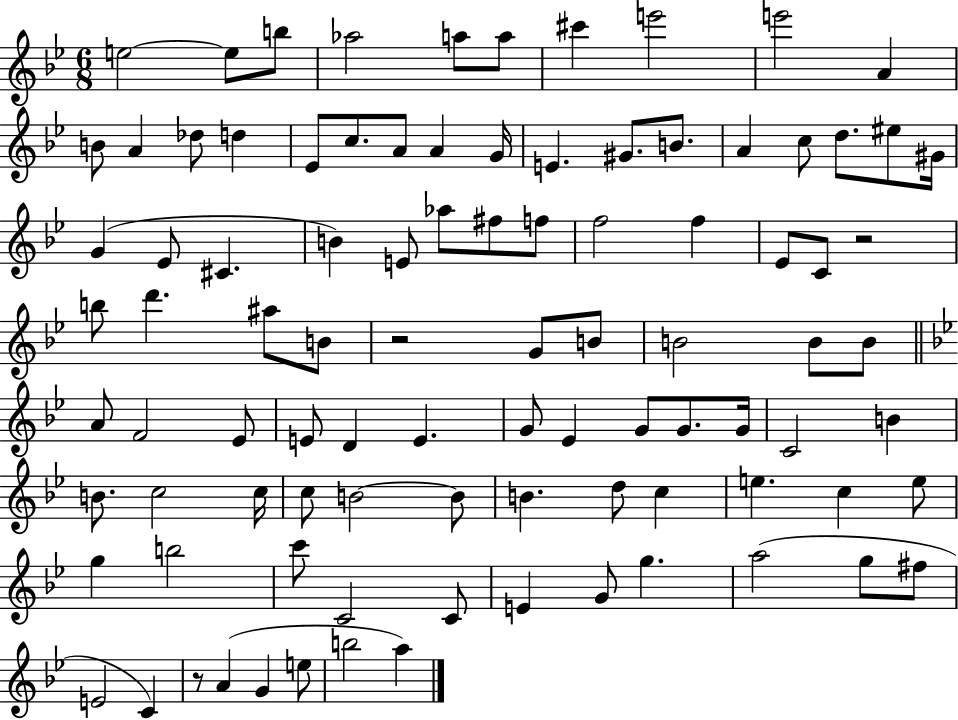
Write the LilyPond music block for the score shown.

{
  \clef treble
  \numericTimeSignature
  \time 6/8
  \key bes \major
  e''2~ e''8 b''8 | aes''2 a''8 a''8 | cis'''4 e'''2 | e'''2 a'4 | \break b'8 a'4 des''8 d''4 | ees'8 c''8. a'8 a'4 g'16 | e'4. gis'8. b'8. | a'4 c''8 d''8. eis''8 gis'16 | \break g'4( ees'8 cis'4. | b'4) e'8 aes''8 fis''8 f''8 | f''2 f''4 | ees'8 c'8 r2 | \break b''8 d'''4. ais''8 b'8 | r2 g'8 b'8 | b'2 b'8 b'8 | \bar "||" \break \key bes \major a'8 f'2 ees'8 | e'8 d'4 e'4. | g'8 ees'4 g'8 g'8. g'16 | c'2 b'4 | \break b'8. c''2 c''16 | c''8 b'2~ b'8 | b'4. d''8 c''4 | e''4. c''4 e''8 | \break g''4 b''2 | c'''8 c'2 c'8 | e'4 g'8 g''4. | a''2( g''8 fis''8 | \break e'2 c'4) | r8 a'4( g'4 e''8 | b''2 a''4) | \bar "|."
}